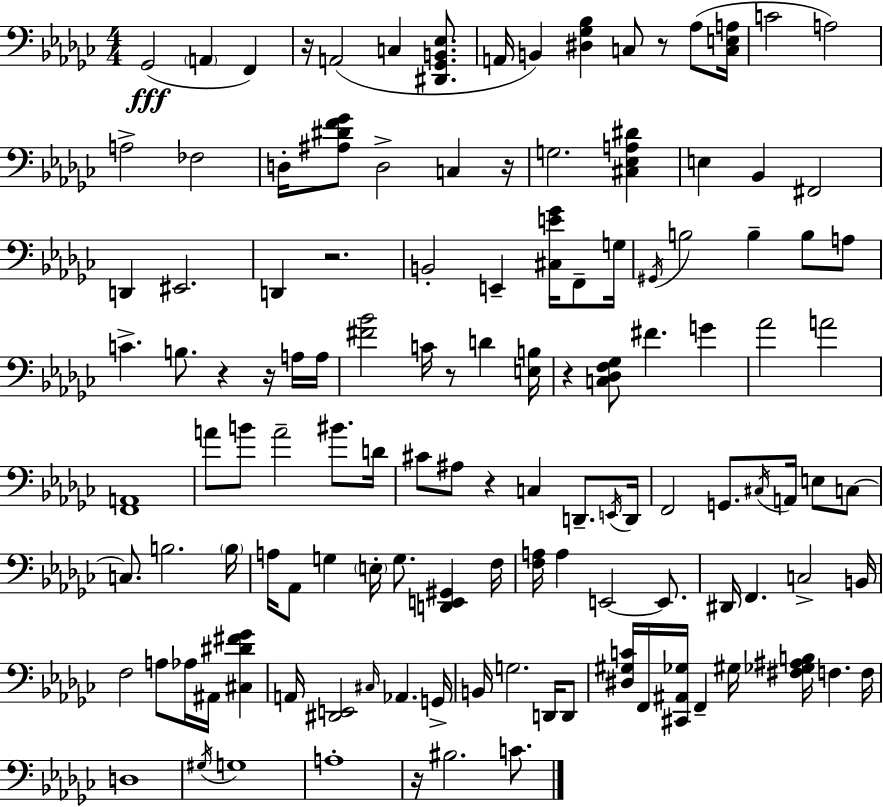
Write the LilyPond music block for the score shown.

{
  \clef bass
  \numericTimeSignature
  \time 4/4
  \key ees \minor
  ges,2(\fff \parenthesize a,4 f,4) | r16 a,2( c4 <dis, ges, b, ees>8. | a,16 b,4) <dis ges bes>4 c8 r8 aes8( <c e a>16 | c'2 a2) | \break a2-> fes2 | d16-. <ais dis' f' ges'>8 d2-> c4 r16 | g2. <cis ees a dis'>4 | e4 bes,4 fis,2 | \break d,4 eis,2. | d,4 r2. | b,2-. e,4-- <cis e' ges'>16 f,8-- g16 | \acciaccatura { gis,16 } b2 b4-- b8 a8 | \break c'4.-> b8. r4 r16 a16 a16 | <fis' bes'>2 c'16 r8 d'4 <e b>16 | r4 <c des f ges>8 fis'4. g'4 | aes'2 a'2 | \break <f, a,>1 | a'8 b'8 a'2-- bis'8. d'16 | cis'8 ais8 r4 c4 d,8.-- \acciaccatura { e,16 } d,16 | f,2 g,8. \acciaccatura { cis16 } a,16 e8 c8~ | \break c8. b2. \parenthesize b16 | a16 aes,8 g4 \parenthesize e16-. g8. <d, e, gis,>4 f16 | <f a>16 a4 e,2~ e,8. | dis,16 f,4. c2-> b,16 | \break f2 a8 aes16 ais,16 <cis dis' fis' ges'>4 | a,16 <dis, e,>2 \grace { cis16 } aes,4. g,16-> | b,16 g2. d,16 d,8 | <dis gis c'>16 f,16 <cis, ais, ges>16 f,4-- gis16 <fis ges ais b>16 f4. f16 | \break d1 | \acciaccatura { gis16 } g1 | a1-. | r16 bis2. c'8. | \break \bar "|."
}